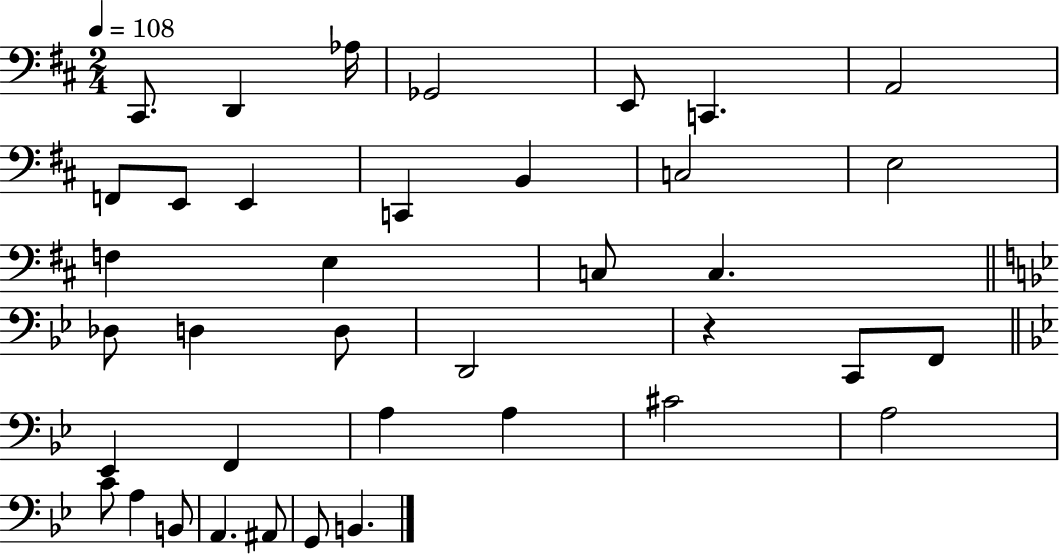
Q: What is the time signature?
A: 2/4